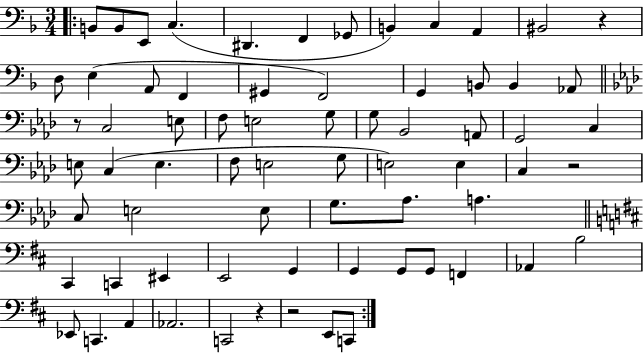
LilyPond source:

{
  \clef bass
  \numericTimeSignature
  \time 3/4
  \key f \major
  \repeat volta 2 { \bar ".|:" b,8 b,8 e,8 c4.( | dis,4. f,4 ges,8 | b,4) c4 a,4 | bis,2 r4 | \break d8 e4( a,8 f,4 | gis,4 f,2) | g,4 b,8 b,4 aes,8 | \bar "||" \break \key f \minor r8 c2 e8 | f8 e2 g8 | g8 bes,2 a,8 | g,2 c4 | \break e8 c4( e4. | f8 e2 g8 | e2) e4 | c4 r2 | \break c8 e2 e8 | g8. aes8. a4. | \bar "||" \break \key b \minor cis,4 c,4 eis,4 | e,2 g,4 | g,4 g,8 g,8 f,4 | aes,4 b2 | \break ees,8 c,4. a,4 | aes,2. | c,2 r4 | r2 e,8 c,8 | \break }
}